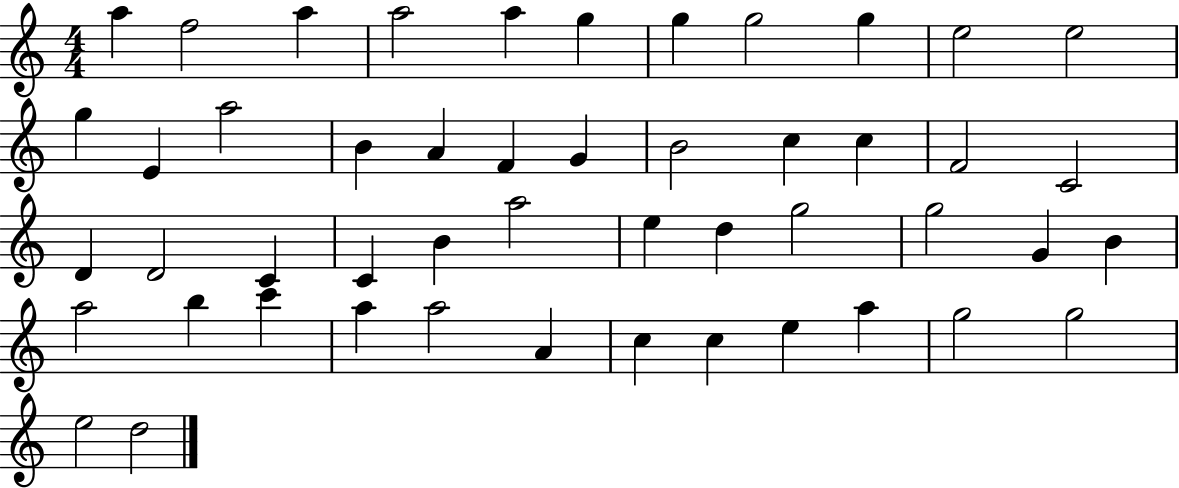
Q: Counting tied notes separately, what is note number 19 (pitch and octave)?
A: B4